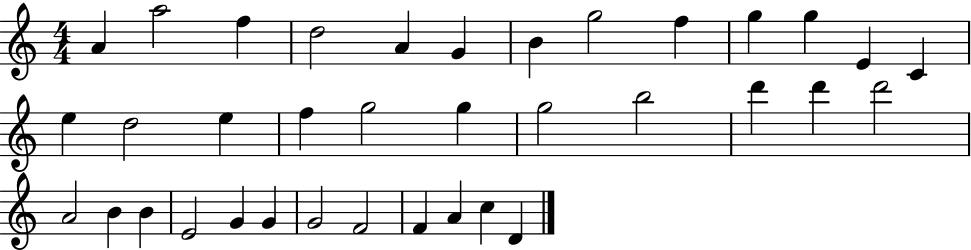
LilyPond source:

{
  \clef treble
  \numericTimeSignature
  \time 4/4
  \key c \major
  a'4 a''2 f''4 | d''2 a'4 g'4 | b'4 g''2 f''4 | g''4 g''4 e'4 c'4 | \break e''4 d''2 e''4 | f''4 g''2 g''4 | g''2 b''2 | d'''4 d'''4 d'''2 | \break a'2 b'4 b'4 | e'2 g'4 g'4 | g'2 f'2 | f'4 a'4 c''4 d'4 | \break \bar "|."
}